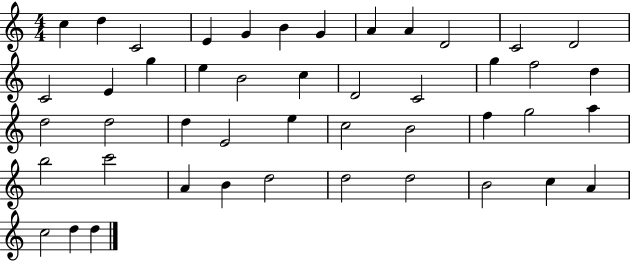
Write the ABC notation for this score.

X:1
T:
M:4/4
L:1/8
K:C
c2 d2 C4 | E2 G2 B2 G2 | A2 A2 D4 | C4 D4 |
C4 E2 g2 | e2 B4 c2 | D4 C4 | g2 f4 d2 |
d4 d4 | d2 E4 e2 | c4 B4 | f2 g4 a2 |
b4 c'4 | A2 B2 d4 | d4 d4 | B4 c2 A2 |
c4 d2 d2 |]